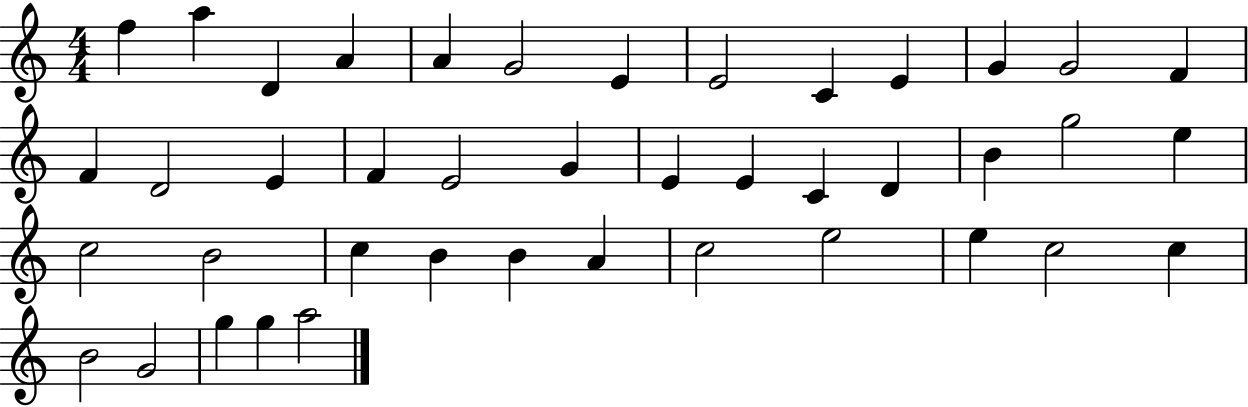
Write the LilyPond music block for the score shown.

{
  \clef treble
  \numericTimeSignature
  \time 4/4
  \key c \major
  f''4 a''4 d'4 a'4 | a'4 g'2 e'4 | e'2 c'4 e'4 | g'4 g'2 f'4 | \break f'4 d'2 e'4 | f'4 e'2 g'4 | e'4 e'4 c'4 d'4 | b'4 g''2 e''4 | \break c''2 b'2 | c''4 b'4 b'4 a'4 | c''2 e''2 | e''4 c''2 c''4 | \break b'2 g'2 | g''4 g''4 a''2 | \bar "|."
}